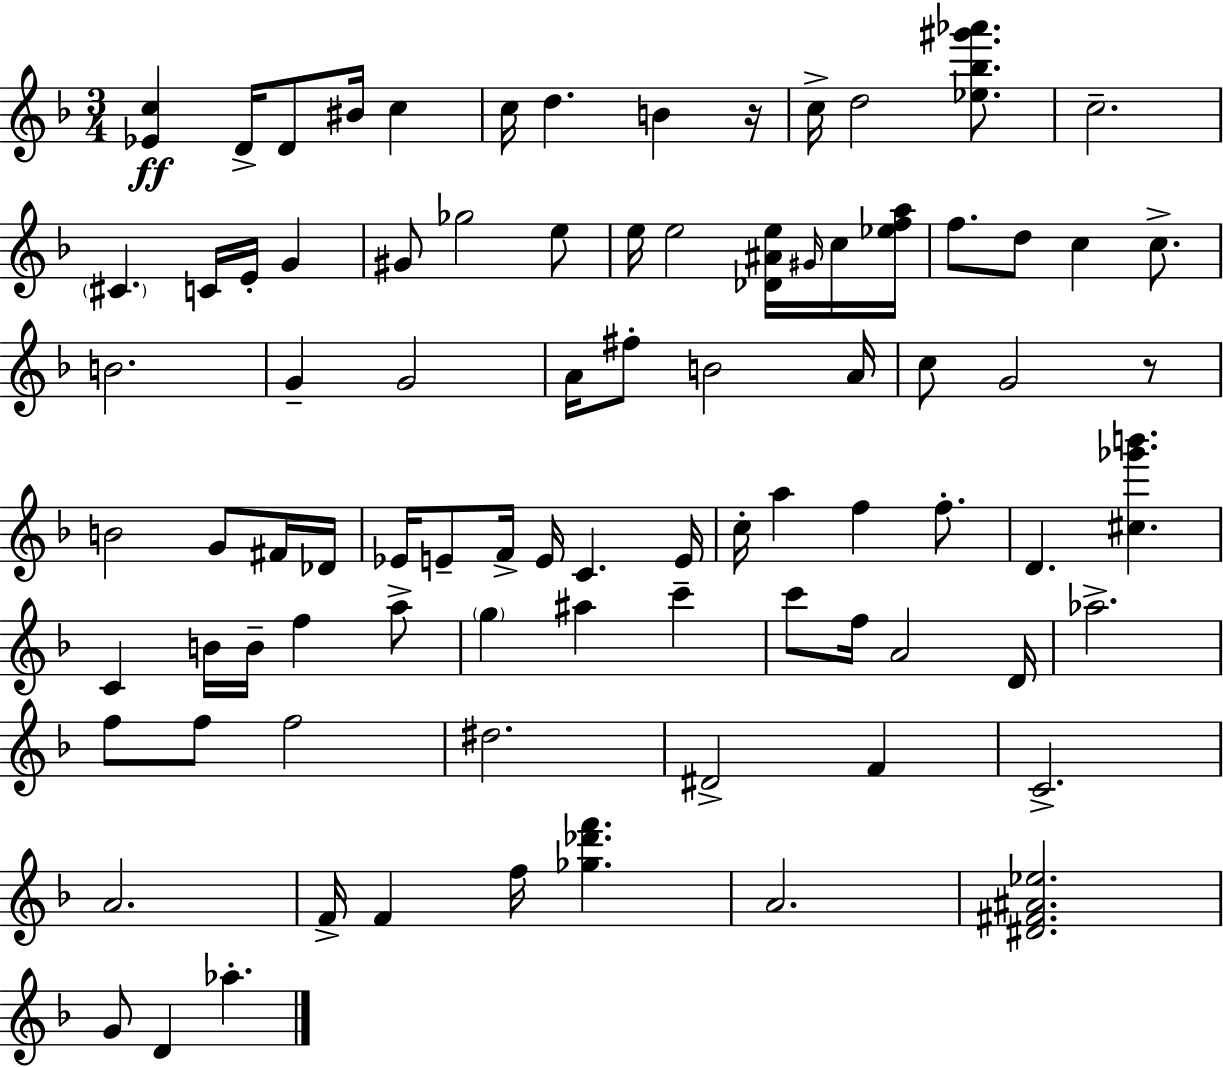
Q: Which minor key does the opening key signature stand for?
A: D minor